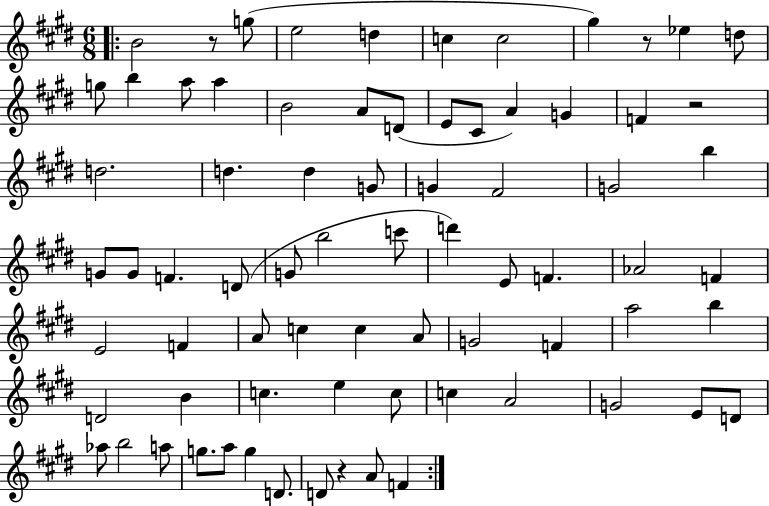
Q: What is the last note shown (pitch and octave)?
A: F4